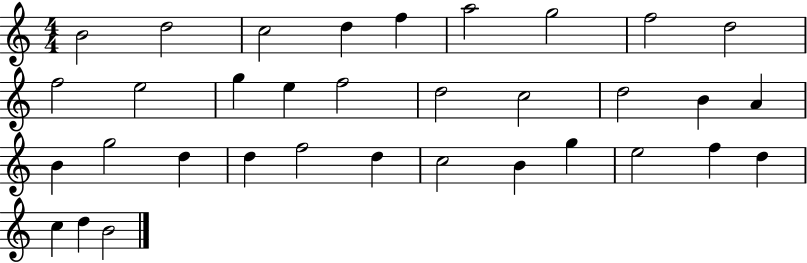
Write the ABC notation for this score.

X:1
T:
M:4/4
L:1/8
K:C
B4 d4 | c4 d2 f2 | a4 g4 | f4 d4 |
f4 e4 | g2 e2 f4 | d4 c4 | d4 B2 A2 |
B2 g4 d2 | d2 f4 d2 | c4 B2 g2 | e4 f2 d2 |
c2 d2 B4 |]